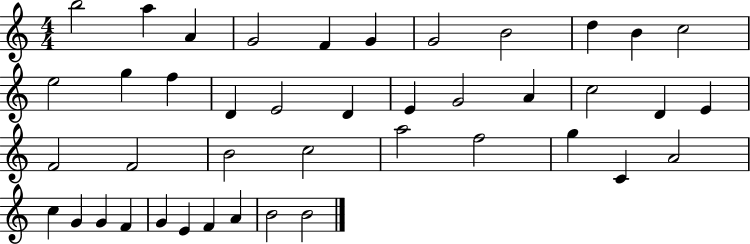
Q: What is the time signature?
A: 4/4